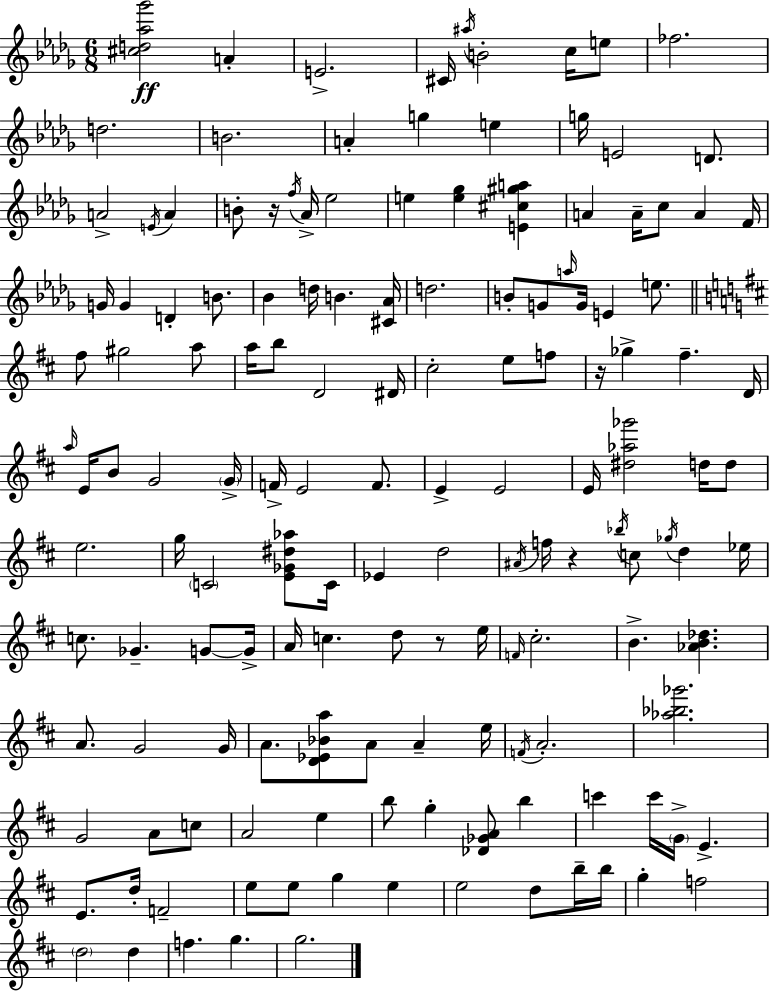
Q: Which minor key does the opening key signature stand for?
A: Bb minor